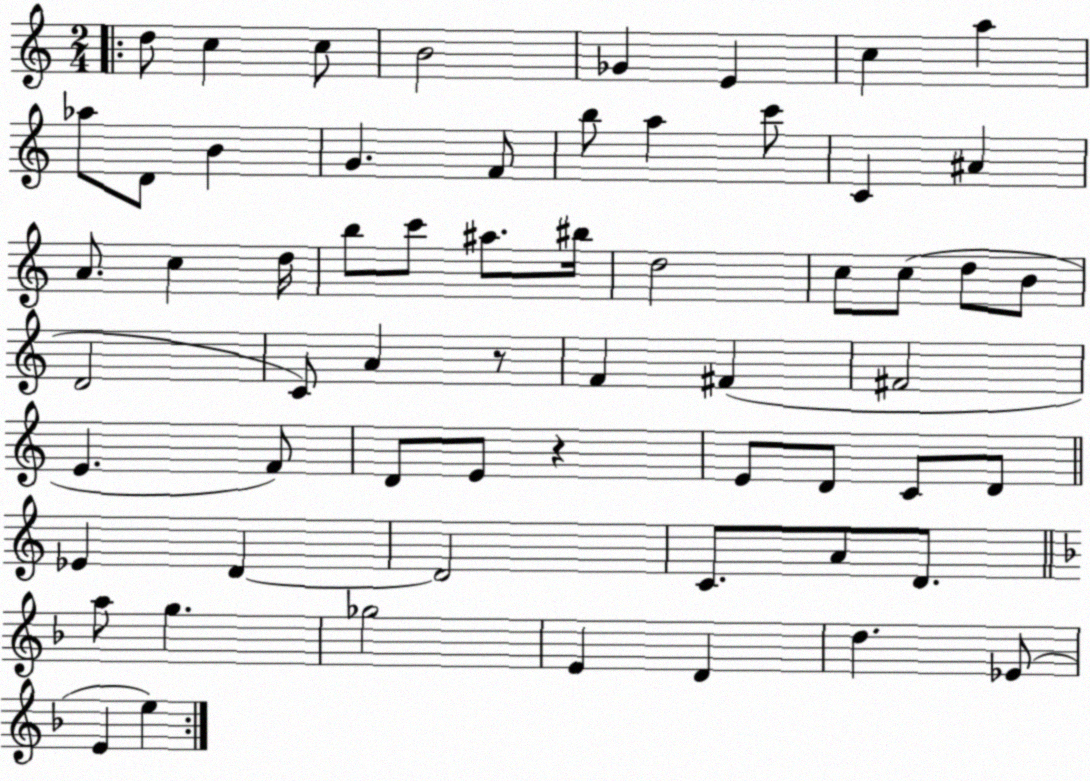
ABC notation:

X:1
T:
M:2/4
L:1/8
K:C
|: d c2 c | B4 | _G2 E2 | c2 a2 |
_a D B2 | G3 F | b a2 c' | C2 ^A2 |
A3/2 c2 d/2 | b c' ^a3/2 ^b/2 | d4 | c (c d B |
D4 | C) A2 z | F2 (^F2 | ^F4 |
E3 F) | D E z2 | E D C D ||
K:C
_E2 D2- | D4 | C3/2 A D3/2 ||
K:Dm
a g3 | _g4 | E2 D2 | d3 (_E |
E2 e2) :|